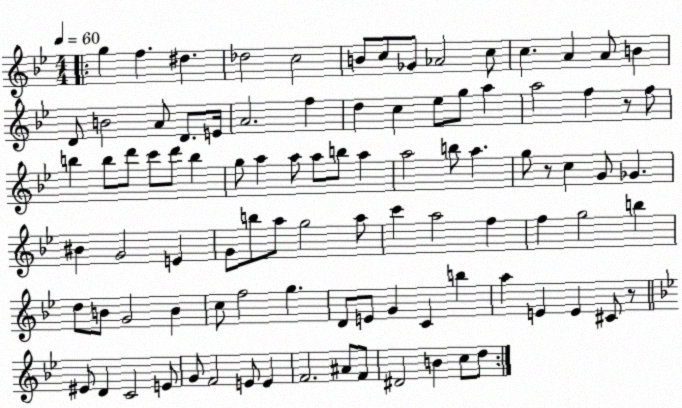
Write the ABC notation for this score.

X:1
T:
M:4/4
L:1/8
Q:1/4=60
K:Bb
|: g2 f3 ^d3 | _d4 c4 | =B c _G _A4 c | c3 A2 A =B2 |
D =B4 A D3/2 =E/2 | A6 f2 | d2 c2 e g a2 | a4 f2 z f |
=b2 =b d' c' d' =b2 | g a2 a a =b a2 | a4 =b a3 | g z c2 G _G3 |
^B2 G4 =E2 | G =b a g4 a | c'2 a4 f2 | f2 g4 =b2 |
d =B G4 =B2 | c f4 g3 | D =E G2 C2 =b2 | a2 =E2 =E2 ^C z ||
K:Bb
^E D2 C4 =E | G F4 =E =E2 | F6 ^A F | ^D4 =B2 c =d :|